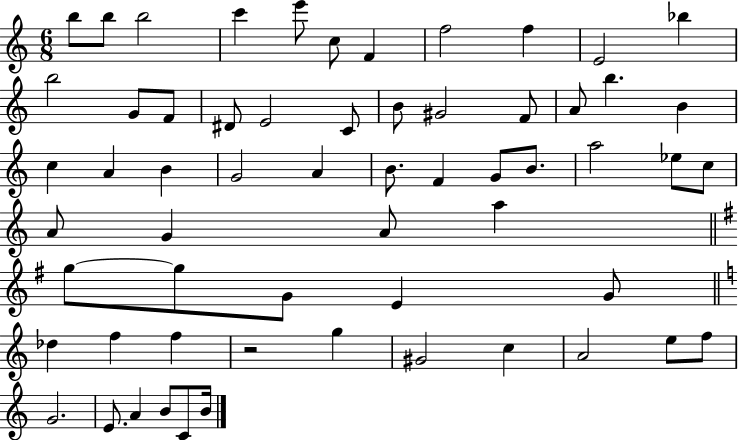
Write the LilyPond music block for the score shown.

{
  \clef treble
  \numericTimeSignature
  \time 6/8
  \key c \major
  b''8 b''8 b''2 | c'''4 e'''8 c''8 f'4 | f''2 f''4 | e'2 bes''4 | \break b''2 g'8 f'8 | dis'8 e'2 c'8 | b'8 gis'2 f'8 | a'8 b''4. b'4 | \break c''4 a'4 b'4 | g'2 a'4 | b'8. f'4 g'8 b'8. | a''2 ees''8 c''8 | \break a'8 g'4 a'8 a''4 | \bar "||" \break \key g \major g''8~ g''8 g'8 e'4 g'8 | \bar "||" \break \key c \major des''4 f''4 f''4 | r2 g''4 | gis'2 c''4 | a'2 e''8 f''8 | \break g'2. | e'8. a'4 b'8 c'8 b'16 | \bar "|."
}